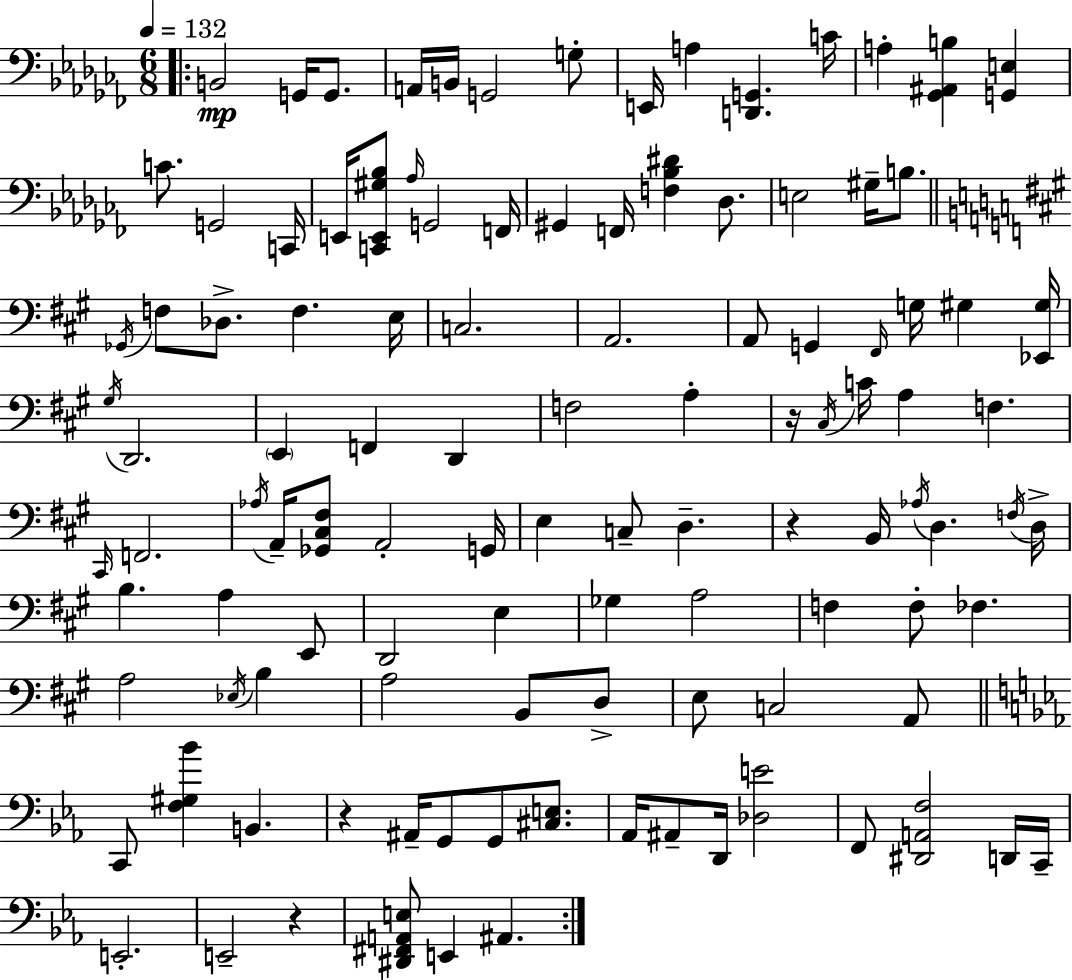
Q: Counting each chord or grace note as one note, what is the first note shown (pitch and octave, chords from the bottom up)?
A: B2